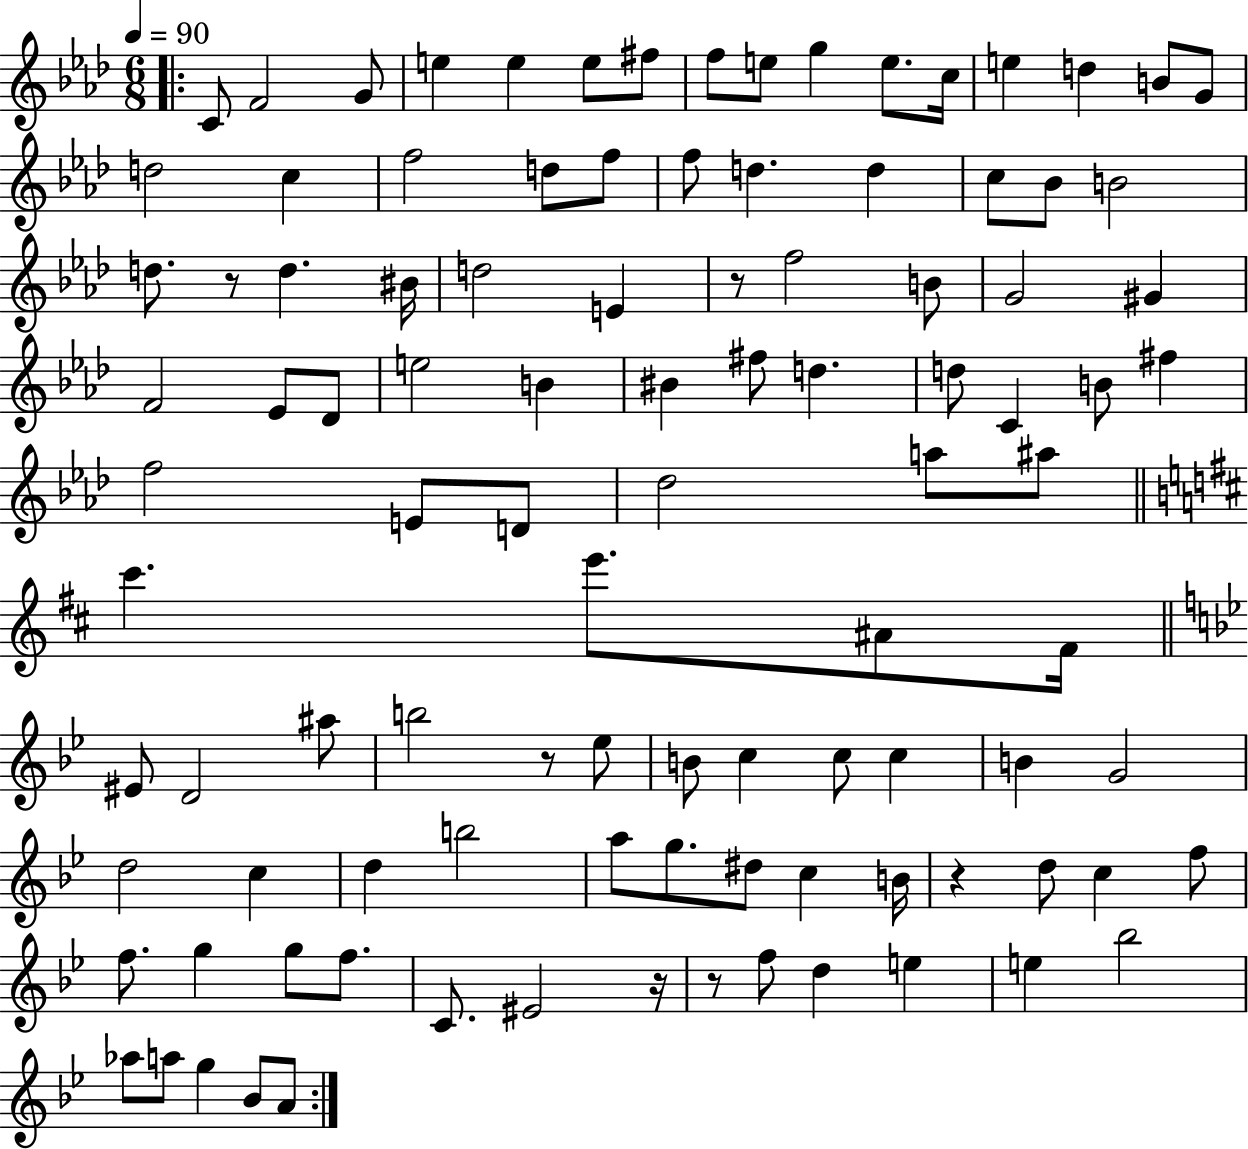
{
  \clef treble
  \numericTimeSignature
  \time 6/8
  \key aes \major
  \tempo 4 = 90
  \repeat volta 2 { \bar ".|:" c'8 f'2 g'8 | e''4 e''4 e''8 fis''8 | f''8 e''8 g''4 e''8. c''16 | e''4 d''4 b'8 g'8 | \break d''2 c''4 | f''2 d''8 f''8 | f''8 d''4. d''4 | c''8 bes'8 b'2 | \break d''8. r8 d''4. bis'16 | d''2 e'4 | r8 f''2 b'8 | g'2 gis'4 | \break f'2 ees'8 des'8 | e''2 b'4 | bis'4 fis''8 d''4. | d''8 c'4 b'8 fis''4 | \break f''2 e'8 d'8 | des''2 a''8 ais''8 | \bar "||" \break \key d \major cis'''4. e'''8. ais'8 fis'16 | \bar "||" \break \key bes \major eis'8 d'2 ais''8 | b''2 r8 ees''8 | b'8 c''4 c''8 c''4 | b'4 g'2 | \break d''2 c''4 | d''4 b''2 | a''8 g''8. dis''8 c''4 b'16 | r4 d''8 c''4 f''8 | \break f''8. g''4 g''8 f''8. | c'8. eis'2 r16 | r8 f''8 d''4 e''4 | e''4 bes''2 | \break aes''8 a''8 g''4 bes'8 a'8 | }
}